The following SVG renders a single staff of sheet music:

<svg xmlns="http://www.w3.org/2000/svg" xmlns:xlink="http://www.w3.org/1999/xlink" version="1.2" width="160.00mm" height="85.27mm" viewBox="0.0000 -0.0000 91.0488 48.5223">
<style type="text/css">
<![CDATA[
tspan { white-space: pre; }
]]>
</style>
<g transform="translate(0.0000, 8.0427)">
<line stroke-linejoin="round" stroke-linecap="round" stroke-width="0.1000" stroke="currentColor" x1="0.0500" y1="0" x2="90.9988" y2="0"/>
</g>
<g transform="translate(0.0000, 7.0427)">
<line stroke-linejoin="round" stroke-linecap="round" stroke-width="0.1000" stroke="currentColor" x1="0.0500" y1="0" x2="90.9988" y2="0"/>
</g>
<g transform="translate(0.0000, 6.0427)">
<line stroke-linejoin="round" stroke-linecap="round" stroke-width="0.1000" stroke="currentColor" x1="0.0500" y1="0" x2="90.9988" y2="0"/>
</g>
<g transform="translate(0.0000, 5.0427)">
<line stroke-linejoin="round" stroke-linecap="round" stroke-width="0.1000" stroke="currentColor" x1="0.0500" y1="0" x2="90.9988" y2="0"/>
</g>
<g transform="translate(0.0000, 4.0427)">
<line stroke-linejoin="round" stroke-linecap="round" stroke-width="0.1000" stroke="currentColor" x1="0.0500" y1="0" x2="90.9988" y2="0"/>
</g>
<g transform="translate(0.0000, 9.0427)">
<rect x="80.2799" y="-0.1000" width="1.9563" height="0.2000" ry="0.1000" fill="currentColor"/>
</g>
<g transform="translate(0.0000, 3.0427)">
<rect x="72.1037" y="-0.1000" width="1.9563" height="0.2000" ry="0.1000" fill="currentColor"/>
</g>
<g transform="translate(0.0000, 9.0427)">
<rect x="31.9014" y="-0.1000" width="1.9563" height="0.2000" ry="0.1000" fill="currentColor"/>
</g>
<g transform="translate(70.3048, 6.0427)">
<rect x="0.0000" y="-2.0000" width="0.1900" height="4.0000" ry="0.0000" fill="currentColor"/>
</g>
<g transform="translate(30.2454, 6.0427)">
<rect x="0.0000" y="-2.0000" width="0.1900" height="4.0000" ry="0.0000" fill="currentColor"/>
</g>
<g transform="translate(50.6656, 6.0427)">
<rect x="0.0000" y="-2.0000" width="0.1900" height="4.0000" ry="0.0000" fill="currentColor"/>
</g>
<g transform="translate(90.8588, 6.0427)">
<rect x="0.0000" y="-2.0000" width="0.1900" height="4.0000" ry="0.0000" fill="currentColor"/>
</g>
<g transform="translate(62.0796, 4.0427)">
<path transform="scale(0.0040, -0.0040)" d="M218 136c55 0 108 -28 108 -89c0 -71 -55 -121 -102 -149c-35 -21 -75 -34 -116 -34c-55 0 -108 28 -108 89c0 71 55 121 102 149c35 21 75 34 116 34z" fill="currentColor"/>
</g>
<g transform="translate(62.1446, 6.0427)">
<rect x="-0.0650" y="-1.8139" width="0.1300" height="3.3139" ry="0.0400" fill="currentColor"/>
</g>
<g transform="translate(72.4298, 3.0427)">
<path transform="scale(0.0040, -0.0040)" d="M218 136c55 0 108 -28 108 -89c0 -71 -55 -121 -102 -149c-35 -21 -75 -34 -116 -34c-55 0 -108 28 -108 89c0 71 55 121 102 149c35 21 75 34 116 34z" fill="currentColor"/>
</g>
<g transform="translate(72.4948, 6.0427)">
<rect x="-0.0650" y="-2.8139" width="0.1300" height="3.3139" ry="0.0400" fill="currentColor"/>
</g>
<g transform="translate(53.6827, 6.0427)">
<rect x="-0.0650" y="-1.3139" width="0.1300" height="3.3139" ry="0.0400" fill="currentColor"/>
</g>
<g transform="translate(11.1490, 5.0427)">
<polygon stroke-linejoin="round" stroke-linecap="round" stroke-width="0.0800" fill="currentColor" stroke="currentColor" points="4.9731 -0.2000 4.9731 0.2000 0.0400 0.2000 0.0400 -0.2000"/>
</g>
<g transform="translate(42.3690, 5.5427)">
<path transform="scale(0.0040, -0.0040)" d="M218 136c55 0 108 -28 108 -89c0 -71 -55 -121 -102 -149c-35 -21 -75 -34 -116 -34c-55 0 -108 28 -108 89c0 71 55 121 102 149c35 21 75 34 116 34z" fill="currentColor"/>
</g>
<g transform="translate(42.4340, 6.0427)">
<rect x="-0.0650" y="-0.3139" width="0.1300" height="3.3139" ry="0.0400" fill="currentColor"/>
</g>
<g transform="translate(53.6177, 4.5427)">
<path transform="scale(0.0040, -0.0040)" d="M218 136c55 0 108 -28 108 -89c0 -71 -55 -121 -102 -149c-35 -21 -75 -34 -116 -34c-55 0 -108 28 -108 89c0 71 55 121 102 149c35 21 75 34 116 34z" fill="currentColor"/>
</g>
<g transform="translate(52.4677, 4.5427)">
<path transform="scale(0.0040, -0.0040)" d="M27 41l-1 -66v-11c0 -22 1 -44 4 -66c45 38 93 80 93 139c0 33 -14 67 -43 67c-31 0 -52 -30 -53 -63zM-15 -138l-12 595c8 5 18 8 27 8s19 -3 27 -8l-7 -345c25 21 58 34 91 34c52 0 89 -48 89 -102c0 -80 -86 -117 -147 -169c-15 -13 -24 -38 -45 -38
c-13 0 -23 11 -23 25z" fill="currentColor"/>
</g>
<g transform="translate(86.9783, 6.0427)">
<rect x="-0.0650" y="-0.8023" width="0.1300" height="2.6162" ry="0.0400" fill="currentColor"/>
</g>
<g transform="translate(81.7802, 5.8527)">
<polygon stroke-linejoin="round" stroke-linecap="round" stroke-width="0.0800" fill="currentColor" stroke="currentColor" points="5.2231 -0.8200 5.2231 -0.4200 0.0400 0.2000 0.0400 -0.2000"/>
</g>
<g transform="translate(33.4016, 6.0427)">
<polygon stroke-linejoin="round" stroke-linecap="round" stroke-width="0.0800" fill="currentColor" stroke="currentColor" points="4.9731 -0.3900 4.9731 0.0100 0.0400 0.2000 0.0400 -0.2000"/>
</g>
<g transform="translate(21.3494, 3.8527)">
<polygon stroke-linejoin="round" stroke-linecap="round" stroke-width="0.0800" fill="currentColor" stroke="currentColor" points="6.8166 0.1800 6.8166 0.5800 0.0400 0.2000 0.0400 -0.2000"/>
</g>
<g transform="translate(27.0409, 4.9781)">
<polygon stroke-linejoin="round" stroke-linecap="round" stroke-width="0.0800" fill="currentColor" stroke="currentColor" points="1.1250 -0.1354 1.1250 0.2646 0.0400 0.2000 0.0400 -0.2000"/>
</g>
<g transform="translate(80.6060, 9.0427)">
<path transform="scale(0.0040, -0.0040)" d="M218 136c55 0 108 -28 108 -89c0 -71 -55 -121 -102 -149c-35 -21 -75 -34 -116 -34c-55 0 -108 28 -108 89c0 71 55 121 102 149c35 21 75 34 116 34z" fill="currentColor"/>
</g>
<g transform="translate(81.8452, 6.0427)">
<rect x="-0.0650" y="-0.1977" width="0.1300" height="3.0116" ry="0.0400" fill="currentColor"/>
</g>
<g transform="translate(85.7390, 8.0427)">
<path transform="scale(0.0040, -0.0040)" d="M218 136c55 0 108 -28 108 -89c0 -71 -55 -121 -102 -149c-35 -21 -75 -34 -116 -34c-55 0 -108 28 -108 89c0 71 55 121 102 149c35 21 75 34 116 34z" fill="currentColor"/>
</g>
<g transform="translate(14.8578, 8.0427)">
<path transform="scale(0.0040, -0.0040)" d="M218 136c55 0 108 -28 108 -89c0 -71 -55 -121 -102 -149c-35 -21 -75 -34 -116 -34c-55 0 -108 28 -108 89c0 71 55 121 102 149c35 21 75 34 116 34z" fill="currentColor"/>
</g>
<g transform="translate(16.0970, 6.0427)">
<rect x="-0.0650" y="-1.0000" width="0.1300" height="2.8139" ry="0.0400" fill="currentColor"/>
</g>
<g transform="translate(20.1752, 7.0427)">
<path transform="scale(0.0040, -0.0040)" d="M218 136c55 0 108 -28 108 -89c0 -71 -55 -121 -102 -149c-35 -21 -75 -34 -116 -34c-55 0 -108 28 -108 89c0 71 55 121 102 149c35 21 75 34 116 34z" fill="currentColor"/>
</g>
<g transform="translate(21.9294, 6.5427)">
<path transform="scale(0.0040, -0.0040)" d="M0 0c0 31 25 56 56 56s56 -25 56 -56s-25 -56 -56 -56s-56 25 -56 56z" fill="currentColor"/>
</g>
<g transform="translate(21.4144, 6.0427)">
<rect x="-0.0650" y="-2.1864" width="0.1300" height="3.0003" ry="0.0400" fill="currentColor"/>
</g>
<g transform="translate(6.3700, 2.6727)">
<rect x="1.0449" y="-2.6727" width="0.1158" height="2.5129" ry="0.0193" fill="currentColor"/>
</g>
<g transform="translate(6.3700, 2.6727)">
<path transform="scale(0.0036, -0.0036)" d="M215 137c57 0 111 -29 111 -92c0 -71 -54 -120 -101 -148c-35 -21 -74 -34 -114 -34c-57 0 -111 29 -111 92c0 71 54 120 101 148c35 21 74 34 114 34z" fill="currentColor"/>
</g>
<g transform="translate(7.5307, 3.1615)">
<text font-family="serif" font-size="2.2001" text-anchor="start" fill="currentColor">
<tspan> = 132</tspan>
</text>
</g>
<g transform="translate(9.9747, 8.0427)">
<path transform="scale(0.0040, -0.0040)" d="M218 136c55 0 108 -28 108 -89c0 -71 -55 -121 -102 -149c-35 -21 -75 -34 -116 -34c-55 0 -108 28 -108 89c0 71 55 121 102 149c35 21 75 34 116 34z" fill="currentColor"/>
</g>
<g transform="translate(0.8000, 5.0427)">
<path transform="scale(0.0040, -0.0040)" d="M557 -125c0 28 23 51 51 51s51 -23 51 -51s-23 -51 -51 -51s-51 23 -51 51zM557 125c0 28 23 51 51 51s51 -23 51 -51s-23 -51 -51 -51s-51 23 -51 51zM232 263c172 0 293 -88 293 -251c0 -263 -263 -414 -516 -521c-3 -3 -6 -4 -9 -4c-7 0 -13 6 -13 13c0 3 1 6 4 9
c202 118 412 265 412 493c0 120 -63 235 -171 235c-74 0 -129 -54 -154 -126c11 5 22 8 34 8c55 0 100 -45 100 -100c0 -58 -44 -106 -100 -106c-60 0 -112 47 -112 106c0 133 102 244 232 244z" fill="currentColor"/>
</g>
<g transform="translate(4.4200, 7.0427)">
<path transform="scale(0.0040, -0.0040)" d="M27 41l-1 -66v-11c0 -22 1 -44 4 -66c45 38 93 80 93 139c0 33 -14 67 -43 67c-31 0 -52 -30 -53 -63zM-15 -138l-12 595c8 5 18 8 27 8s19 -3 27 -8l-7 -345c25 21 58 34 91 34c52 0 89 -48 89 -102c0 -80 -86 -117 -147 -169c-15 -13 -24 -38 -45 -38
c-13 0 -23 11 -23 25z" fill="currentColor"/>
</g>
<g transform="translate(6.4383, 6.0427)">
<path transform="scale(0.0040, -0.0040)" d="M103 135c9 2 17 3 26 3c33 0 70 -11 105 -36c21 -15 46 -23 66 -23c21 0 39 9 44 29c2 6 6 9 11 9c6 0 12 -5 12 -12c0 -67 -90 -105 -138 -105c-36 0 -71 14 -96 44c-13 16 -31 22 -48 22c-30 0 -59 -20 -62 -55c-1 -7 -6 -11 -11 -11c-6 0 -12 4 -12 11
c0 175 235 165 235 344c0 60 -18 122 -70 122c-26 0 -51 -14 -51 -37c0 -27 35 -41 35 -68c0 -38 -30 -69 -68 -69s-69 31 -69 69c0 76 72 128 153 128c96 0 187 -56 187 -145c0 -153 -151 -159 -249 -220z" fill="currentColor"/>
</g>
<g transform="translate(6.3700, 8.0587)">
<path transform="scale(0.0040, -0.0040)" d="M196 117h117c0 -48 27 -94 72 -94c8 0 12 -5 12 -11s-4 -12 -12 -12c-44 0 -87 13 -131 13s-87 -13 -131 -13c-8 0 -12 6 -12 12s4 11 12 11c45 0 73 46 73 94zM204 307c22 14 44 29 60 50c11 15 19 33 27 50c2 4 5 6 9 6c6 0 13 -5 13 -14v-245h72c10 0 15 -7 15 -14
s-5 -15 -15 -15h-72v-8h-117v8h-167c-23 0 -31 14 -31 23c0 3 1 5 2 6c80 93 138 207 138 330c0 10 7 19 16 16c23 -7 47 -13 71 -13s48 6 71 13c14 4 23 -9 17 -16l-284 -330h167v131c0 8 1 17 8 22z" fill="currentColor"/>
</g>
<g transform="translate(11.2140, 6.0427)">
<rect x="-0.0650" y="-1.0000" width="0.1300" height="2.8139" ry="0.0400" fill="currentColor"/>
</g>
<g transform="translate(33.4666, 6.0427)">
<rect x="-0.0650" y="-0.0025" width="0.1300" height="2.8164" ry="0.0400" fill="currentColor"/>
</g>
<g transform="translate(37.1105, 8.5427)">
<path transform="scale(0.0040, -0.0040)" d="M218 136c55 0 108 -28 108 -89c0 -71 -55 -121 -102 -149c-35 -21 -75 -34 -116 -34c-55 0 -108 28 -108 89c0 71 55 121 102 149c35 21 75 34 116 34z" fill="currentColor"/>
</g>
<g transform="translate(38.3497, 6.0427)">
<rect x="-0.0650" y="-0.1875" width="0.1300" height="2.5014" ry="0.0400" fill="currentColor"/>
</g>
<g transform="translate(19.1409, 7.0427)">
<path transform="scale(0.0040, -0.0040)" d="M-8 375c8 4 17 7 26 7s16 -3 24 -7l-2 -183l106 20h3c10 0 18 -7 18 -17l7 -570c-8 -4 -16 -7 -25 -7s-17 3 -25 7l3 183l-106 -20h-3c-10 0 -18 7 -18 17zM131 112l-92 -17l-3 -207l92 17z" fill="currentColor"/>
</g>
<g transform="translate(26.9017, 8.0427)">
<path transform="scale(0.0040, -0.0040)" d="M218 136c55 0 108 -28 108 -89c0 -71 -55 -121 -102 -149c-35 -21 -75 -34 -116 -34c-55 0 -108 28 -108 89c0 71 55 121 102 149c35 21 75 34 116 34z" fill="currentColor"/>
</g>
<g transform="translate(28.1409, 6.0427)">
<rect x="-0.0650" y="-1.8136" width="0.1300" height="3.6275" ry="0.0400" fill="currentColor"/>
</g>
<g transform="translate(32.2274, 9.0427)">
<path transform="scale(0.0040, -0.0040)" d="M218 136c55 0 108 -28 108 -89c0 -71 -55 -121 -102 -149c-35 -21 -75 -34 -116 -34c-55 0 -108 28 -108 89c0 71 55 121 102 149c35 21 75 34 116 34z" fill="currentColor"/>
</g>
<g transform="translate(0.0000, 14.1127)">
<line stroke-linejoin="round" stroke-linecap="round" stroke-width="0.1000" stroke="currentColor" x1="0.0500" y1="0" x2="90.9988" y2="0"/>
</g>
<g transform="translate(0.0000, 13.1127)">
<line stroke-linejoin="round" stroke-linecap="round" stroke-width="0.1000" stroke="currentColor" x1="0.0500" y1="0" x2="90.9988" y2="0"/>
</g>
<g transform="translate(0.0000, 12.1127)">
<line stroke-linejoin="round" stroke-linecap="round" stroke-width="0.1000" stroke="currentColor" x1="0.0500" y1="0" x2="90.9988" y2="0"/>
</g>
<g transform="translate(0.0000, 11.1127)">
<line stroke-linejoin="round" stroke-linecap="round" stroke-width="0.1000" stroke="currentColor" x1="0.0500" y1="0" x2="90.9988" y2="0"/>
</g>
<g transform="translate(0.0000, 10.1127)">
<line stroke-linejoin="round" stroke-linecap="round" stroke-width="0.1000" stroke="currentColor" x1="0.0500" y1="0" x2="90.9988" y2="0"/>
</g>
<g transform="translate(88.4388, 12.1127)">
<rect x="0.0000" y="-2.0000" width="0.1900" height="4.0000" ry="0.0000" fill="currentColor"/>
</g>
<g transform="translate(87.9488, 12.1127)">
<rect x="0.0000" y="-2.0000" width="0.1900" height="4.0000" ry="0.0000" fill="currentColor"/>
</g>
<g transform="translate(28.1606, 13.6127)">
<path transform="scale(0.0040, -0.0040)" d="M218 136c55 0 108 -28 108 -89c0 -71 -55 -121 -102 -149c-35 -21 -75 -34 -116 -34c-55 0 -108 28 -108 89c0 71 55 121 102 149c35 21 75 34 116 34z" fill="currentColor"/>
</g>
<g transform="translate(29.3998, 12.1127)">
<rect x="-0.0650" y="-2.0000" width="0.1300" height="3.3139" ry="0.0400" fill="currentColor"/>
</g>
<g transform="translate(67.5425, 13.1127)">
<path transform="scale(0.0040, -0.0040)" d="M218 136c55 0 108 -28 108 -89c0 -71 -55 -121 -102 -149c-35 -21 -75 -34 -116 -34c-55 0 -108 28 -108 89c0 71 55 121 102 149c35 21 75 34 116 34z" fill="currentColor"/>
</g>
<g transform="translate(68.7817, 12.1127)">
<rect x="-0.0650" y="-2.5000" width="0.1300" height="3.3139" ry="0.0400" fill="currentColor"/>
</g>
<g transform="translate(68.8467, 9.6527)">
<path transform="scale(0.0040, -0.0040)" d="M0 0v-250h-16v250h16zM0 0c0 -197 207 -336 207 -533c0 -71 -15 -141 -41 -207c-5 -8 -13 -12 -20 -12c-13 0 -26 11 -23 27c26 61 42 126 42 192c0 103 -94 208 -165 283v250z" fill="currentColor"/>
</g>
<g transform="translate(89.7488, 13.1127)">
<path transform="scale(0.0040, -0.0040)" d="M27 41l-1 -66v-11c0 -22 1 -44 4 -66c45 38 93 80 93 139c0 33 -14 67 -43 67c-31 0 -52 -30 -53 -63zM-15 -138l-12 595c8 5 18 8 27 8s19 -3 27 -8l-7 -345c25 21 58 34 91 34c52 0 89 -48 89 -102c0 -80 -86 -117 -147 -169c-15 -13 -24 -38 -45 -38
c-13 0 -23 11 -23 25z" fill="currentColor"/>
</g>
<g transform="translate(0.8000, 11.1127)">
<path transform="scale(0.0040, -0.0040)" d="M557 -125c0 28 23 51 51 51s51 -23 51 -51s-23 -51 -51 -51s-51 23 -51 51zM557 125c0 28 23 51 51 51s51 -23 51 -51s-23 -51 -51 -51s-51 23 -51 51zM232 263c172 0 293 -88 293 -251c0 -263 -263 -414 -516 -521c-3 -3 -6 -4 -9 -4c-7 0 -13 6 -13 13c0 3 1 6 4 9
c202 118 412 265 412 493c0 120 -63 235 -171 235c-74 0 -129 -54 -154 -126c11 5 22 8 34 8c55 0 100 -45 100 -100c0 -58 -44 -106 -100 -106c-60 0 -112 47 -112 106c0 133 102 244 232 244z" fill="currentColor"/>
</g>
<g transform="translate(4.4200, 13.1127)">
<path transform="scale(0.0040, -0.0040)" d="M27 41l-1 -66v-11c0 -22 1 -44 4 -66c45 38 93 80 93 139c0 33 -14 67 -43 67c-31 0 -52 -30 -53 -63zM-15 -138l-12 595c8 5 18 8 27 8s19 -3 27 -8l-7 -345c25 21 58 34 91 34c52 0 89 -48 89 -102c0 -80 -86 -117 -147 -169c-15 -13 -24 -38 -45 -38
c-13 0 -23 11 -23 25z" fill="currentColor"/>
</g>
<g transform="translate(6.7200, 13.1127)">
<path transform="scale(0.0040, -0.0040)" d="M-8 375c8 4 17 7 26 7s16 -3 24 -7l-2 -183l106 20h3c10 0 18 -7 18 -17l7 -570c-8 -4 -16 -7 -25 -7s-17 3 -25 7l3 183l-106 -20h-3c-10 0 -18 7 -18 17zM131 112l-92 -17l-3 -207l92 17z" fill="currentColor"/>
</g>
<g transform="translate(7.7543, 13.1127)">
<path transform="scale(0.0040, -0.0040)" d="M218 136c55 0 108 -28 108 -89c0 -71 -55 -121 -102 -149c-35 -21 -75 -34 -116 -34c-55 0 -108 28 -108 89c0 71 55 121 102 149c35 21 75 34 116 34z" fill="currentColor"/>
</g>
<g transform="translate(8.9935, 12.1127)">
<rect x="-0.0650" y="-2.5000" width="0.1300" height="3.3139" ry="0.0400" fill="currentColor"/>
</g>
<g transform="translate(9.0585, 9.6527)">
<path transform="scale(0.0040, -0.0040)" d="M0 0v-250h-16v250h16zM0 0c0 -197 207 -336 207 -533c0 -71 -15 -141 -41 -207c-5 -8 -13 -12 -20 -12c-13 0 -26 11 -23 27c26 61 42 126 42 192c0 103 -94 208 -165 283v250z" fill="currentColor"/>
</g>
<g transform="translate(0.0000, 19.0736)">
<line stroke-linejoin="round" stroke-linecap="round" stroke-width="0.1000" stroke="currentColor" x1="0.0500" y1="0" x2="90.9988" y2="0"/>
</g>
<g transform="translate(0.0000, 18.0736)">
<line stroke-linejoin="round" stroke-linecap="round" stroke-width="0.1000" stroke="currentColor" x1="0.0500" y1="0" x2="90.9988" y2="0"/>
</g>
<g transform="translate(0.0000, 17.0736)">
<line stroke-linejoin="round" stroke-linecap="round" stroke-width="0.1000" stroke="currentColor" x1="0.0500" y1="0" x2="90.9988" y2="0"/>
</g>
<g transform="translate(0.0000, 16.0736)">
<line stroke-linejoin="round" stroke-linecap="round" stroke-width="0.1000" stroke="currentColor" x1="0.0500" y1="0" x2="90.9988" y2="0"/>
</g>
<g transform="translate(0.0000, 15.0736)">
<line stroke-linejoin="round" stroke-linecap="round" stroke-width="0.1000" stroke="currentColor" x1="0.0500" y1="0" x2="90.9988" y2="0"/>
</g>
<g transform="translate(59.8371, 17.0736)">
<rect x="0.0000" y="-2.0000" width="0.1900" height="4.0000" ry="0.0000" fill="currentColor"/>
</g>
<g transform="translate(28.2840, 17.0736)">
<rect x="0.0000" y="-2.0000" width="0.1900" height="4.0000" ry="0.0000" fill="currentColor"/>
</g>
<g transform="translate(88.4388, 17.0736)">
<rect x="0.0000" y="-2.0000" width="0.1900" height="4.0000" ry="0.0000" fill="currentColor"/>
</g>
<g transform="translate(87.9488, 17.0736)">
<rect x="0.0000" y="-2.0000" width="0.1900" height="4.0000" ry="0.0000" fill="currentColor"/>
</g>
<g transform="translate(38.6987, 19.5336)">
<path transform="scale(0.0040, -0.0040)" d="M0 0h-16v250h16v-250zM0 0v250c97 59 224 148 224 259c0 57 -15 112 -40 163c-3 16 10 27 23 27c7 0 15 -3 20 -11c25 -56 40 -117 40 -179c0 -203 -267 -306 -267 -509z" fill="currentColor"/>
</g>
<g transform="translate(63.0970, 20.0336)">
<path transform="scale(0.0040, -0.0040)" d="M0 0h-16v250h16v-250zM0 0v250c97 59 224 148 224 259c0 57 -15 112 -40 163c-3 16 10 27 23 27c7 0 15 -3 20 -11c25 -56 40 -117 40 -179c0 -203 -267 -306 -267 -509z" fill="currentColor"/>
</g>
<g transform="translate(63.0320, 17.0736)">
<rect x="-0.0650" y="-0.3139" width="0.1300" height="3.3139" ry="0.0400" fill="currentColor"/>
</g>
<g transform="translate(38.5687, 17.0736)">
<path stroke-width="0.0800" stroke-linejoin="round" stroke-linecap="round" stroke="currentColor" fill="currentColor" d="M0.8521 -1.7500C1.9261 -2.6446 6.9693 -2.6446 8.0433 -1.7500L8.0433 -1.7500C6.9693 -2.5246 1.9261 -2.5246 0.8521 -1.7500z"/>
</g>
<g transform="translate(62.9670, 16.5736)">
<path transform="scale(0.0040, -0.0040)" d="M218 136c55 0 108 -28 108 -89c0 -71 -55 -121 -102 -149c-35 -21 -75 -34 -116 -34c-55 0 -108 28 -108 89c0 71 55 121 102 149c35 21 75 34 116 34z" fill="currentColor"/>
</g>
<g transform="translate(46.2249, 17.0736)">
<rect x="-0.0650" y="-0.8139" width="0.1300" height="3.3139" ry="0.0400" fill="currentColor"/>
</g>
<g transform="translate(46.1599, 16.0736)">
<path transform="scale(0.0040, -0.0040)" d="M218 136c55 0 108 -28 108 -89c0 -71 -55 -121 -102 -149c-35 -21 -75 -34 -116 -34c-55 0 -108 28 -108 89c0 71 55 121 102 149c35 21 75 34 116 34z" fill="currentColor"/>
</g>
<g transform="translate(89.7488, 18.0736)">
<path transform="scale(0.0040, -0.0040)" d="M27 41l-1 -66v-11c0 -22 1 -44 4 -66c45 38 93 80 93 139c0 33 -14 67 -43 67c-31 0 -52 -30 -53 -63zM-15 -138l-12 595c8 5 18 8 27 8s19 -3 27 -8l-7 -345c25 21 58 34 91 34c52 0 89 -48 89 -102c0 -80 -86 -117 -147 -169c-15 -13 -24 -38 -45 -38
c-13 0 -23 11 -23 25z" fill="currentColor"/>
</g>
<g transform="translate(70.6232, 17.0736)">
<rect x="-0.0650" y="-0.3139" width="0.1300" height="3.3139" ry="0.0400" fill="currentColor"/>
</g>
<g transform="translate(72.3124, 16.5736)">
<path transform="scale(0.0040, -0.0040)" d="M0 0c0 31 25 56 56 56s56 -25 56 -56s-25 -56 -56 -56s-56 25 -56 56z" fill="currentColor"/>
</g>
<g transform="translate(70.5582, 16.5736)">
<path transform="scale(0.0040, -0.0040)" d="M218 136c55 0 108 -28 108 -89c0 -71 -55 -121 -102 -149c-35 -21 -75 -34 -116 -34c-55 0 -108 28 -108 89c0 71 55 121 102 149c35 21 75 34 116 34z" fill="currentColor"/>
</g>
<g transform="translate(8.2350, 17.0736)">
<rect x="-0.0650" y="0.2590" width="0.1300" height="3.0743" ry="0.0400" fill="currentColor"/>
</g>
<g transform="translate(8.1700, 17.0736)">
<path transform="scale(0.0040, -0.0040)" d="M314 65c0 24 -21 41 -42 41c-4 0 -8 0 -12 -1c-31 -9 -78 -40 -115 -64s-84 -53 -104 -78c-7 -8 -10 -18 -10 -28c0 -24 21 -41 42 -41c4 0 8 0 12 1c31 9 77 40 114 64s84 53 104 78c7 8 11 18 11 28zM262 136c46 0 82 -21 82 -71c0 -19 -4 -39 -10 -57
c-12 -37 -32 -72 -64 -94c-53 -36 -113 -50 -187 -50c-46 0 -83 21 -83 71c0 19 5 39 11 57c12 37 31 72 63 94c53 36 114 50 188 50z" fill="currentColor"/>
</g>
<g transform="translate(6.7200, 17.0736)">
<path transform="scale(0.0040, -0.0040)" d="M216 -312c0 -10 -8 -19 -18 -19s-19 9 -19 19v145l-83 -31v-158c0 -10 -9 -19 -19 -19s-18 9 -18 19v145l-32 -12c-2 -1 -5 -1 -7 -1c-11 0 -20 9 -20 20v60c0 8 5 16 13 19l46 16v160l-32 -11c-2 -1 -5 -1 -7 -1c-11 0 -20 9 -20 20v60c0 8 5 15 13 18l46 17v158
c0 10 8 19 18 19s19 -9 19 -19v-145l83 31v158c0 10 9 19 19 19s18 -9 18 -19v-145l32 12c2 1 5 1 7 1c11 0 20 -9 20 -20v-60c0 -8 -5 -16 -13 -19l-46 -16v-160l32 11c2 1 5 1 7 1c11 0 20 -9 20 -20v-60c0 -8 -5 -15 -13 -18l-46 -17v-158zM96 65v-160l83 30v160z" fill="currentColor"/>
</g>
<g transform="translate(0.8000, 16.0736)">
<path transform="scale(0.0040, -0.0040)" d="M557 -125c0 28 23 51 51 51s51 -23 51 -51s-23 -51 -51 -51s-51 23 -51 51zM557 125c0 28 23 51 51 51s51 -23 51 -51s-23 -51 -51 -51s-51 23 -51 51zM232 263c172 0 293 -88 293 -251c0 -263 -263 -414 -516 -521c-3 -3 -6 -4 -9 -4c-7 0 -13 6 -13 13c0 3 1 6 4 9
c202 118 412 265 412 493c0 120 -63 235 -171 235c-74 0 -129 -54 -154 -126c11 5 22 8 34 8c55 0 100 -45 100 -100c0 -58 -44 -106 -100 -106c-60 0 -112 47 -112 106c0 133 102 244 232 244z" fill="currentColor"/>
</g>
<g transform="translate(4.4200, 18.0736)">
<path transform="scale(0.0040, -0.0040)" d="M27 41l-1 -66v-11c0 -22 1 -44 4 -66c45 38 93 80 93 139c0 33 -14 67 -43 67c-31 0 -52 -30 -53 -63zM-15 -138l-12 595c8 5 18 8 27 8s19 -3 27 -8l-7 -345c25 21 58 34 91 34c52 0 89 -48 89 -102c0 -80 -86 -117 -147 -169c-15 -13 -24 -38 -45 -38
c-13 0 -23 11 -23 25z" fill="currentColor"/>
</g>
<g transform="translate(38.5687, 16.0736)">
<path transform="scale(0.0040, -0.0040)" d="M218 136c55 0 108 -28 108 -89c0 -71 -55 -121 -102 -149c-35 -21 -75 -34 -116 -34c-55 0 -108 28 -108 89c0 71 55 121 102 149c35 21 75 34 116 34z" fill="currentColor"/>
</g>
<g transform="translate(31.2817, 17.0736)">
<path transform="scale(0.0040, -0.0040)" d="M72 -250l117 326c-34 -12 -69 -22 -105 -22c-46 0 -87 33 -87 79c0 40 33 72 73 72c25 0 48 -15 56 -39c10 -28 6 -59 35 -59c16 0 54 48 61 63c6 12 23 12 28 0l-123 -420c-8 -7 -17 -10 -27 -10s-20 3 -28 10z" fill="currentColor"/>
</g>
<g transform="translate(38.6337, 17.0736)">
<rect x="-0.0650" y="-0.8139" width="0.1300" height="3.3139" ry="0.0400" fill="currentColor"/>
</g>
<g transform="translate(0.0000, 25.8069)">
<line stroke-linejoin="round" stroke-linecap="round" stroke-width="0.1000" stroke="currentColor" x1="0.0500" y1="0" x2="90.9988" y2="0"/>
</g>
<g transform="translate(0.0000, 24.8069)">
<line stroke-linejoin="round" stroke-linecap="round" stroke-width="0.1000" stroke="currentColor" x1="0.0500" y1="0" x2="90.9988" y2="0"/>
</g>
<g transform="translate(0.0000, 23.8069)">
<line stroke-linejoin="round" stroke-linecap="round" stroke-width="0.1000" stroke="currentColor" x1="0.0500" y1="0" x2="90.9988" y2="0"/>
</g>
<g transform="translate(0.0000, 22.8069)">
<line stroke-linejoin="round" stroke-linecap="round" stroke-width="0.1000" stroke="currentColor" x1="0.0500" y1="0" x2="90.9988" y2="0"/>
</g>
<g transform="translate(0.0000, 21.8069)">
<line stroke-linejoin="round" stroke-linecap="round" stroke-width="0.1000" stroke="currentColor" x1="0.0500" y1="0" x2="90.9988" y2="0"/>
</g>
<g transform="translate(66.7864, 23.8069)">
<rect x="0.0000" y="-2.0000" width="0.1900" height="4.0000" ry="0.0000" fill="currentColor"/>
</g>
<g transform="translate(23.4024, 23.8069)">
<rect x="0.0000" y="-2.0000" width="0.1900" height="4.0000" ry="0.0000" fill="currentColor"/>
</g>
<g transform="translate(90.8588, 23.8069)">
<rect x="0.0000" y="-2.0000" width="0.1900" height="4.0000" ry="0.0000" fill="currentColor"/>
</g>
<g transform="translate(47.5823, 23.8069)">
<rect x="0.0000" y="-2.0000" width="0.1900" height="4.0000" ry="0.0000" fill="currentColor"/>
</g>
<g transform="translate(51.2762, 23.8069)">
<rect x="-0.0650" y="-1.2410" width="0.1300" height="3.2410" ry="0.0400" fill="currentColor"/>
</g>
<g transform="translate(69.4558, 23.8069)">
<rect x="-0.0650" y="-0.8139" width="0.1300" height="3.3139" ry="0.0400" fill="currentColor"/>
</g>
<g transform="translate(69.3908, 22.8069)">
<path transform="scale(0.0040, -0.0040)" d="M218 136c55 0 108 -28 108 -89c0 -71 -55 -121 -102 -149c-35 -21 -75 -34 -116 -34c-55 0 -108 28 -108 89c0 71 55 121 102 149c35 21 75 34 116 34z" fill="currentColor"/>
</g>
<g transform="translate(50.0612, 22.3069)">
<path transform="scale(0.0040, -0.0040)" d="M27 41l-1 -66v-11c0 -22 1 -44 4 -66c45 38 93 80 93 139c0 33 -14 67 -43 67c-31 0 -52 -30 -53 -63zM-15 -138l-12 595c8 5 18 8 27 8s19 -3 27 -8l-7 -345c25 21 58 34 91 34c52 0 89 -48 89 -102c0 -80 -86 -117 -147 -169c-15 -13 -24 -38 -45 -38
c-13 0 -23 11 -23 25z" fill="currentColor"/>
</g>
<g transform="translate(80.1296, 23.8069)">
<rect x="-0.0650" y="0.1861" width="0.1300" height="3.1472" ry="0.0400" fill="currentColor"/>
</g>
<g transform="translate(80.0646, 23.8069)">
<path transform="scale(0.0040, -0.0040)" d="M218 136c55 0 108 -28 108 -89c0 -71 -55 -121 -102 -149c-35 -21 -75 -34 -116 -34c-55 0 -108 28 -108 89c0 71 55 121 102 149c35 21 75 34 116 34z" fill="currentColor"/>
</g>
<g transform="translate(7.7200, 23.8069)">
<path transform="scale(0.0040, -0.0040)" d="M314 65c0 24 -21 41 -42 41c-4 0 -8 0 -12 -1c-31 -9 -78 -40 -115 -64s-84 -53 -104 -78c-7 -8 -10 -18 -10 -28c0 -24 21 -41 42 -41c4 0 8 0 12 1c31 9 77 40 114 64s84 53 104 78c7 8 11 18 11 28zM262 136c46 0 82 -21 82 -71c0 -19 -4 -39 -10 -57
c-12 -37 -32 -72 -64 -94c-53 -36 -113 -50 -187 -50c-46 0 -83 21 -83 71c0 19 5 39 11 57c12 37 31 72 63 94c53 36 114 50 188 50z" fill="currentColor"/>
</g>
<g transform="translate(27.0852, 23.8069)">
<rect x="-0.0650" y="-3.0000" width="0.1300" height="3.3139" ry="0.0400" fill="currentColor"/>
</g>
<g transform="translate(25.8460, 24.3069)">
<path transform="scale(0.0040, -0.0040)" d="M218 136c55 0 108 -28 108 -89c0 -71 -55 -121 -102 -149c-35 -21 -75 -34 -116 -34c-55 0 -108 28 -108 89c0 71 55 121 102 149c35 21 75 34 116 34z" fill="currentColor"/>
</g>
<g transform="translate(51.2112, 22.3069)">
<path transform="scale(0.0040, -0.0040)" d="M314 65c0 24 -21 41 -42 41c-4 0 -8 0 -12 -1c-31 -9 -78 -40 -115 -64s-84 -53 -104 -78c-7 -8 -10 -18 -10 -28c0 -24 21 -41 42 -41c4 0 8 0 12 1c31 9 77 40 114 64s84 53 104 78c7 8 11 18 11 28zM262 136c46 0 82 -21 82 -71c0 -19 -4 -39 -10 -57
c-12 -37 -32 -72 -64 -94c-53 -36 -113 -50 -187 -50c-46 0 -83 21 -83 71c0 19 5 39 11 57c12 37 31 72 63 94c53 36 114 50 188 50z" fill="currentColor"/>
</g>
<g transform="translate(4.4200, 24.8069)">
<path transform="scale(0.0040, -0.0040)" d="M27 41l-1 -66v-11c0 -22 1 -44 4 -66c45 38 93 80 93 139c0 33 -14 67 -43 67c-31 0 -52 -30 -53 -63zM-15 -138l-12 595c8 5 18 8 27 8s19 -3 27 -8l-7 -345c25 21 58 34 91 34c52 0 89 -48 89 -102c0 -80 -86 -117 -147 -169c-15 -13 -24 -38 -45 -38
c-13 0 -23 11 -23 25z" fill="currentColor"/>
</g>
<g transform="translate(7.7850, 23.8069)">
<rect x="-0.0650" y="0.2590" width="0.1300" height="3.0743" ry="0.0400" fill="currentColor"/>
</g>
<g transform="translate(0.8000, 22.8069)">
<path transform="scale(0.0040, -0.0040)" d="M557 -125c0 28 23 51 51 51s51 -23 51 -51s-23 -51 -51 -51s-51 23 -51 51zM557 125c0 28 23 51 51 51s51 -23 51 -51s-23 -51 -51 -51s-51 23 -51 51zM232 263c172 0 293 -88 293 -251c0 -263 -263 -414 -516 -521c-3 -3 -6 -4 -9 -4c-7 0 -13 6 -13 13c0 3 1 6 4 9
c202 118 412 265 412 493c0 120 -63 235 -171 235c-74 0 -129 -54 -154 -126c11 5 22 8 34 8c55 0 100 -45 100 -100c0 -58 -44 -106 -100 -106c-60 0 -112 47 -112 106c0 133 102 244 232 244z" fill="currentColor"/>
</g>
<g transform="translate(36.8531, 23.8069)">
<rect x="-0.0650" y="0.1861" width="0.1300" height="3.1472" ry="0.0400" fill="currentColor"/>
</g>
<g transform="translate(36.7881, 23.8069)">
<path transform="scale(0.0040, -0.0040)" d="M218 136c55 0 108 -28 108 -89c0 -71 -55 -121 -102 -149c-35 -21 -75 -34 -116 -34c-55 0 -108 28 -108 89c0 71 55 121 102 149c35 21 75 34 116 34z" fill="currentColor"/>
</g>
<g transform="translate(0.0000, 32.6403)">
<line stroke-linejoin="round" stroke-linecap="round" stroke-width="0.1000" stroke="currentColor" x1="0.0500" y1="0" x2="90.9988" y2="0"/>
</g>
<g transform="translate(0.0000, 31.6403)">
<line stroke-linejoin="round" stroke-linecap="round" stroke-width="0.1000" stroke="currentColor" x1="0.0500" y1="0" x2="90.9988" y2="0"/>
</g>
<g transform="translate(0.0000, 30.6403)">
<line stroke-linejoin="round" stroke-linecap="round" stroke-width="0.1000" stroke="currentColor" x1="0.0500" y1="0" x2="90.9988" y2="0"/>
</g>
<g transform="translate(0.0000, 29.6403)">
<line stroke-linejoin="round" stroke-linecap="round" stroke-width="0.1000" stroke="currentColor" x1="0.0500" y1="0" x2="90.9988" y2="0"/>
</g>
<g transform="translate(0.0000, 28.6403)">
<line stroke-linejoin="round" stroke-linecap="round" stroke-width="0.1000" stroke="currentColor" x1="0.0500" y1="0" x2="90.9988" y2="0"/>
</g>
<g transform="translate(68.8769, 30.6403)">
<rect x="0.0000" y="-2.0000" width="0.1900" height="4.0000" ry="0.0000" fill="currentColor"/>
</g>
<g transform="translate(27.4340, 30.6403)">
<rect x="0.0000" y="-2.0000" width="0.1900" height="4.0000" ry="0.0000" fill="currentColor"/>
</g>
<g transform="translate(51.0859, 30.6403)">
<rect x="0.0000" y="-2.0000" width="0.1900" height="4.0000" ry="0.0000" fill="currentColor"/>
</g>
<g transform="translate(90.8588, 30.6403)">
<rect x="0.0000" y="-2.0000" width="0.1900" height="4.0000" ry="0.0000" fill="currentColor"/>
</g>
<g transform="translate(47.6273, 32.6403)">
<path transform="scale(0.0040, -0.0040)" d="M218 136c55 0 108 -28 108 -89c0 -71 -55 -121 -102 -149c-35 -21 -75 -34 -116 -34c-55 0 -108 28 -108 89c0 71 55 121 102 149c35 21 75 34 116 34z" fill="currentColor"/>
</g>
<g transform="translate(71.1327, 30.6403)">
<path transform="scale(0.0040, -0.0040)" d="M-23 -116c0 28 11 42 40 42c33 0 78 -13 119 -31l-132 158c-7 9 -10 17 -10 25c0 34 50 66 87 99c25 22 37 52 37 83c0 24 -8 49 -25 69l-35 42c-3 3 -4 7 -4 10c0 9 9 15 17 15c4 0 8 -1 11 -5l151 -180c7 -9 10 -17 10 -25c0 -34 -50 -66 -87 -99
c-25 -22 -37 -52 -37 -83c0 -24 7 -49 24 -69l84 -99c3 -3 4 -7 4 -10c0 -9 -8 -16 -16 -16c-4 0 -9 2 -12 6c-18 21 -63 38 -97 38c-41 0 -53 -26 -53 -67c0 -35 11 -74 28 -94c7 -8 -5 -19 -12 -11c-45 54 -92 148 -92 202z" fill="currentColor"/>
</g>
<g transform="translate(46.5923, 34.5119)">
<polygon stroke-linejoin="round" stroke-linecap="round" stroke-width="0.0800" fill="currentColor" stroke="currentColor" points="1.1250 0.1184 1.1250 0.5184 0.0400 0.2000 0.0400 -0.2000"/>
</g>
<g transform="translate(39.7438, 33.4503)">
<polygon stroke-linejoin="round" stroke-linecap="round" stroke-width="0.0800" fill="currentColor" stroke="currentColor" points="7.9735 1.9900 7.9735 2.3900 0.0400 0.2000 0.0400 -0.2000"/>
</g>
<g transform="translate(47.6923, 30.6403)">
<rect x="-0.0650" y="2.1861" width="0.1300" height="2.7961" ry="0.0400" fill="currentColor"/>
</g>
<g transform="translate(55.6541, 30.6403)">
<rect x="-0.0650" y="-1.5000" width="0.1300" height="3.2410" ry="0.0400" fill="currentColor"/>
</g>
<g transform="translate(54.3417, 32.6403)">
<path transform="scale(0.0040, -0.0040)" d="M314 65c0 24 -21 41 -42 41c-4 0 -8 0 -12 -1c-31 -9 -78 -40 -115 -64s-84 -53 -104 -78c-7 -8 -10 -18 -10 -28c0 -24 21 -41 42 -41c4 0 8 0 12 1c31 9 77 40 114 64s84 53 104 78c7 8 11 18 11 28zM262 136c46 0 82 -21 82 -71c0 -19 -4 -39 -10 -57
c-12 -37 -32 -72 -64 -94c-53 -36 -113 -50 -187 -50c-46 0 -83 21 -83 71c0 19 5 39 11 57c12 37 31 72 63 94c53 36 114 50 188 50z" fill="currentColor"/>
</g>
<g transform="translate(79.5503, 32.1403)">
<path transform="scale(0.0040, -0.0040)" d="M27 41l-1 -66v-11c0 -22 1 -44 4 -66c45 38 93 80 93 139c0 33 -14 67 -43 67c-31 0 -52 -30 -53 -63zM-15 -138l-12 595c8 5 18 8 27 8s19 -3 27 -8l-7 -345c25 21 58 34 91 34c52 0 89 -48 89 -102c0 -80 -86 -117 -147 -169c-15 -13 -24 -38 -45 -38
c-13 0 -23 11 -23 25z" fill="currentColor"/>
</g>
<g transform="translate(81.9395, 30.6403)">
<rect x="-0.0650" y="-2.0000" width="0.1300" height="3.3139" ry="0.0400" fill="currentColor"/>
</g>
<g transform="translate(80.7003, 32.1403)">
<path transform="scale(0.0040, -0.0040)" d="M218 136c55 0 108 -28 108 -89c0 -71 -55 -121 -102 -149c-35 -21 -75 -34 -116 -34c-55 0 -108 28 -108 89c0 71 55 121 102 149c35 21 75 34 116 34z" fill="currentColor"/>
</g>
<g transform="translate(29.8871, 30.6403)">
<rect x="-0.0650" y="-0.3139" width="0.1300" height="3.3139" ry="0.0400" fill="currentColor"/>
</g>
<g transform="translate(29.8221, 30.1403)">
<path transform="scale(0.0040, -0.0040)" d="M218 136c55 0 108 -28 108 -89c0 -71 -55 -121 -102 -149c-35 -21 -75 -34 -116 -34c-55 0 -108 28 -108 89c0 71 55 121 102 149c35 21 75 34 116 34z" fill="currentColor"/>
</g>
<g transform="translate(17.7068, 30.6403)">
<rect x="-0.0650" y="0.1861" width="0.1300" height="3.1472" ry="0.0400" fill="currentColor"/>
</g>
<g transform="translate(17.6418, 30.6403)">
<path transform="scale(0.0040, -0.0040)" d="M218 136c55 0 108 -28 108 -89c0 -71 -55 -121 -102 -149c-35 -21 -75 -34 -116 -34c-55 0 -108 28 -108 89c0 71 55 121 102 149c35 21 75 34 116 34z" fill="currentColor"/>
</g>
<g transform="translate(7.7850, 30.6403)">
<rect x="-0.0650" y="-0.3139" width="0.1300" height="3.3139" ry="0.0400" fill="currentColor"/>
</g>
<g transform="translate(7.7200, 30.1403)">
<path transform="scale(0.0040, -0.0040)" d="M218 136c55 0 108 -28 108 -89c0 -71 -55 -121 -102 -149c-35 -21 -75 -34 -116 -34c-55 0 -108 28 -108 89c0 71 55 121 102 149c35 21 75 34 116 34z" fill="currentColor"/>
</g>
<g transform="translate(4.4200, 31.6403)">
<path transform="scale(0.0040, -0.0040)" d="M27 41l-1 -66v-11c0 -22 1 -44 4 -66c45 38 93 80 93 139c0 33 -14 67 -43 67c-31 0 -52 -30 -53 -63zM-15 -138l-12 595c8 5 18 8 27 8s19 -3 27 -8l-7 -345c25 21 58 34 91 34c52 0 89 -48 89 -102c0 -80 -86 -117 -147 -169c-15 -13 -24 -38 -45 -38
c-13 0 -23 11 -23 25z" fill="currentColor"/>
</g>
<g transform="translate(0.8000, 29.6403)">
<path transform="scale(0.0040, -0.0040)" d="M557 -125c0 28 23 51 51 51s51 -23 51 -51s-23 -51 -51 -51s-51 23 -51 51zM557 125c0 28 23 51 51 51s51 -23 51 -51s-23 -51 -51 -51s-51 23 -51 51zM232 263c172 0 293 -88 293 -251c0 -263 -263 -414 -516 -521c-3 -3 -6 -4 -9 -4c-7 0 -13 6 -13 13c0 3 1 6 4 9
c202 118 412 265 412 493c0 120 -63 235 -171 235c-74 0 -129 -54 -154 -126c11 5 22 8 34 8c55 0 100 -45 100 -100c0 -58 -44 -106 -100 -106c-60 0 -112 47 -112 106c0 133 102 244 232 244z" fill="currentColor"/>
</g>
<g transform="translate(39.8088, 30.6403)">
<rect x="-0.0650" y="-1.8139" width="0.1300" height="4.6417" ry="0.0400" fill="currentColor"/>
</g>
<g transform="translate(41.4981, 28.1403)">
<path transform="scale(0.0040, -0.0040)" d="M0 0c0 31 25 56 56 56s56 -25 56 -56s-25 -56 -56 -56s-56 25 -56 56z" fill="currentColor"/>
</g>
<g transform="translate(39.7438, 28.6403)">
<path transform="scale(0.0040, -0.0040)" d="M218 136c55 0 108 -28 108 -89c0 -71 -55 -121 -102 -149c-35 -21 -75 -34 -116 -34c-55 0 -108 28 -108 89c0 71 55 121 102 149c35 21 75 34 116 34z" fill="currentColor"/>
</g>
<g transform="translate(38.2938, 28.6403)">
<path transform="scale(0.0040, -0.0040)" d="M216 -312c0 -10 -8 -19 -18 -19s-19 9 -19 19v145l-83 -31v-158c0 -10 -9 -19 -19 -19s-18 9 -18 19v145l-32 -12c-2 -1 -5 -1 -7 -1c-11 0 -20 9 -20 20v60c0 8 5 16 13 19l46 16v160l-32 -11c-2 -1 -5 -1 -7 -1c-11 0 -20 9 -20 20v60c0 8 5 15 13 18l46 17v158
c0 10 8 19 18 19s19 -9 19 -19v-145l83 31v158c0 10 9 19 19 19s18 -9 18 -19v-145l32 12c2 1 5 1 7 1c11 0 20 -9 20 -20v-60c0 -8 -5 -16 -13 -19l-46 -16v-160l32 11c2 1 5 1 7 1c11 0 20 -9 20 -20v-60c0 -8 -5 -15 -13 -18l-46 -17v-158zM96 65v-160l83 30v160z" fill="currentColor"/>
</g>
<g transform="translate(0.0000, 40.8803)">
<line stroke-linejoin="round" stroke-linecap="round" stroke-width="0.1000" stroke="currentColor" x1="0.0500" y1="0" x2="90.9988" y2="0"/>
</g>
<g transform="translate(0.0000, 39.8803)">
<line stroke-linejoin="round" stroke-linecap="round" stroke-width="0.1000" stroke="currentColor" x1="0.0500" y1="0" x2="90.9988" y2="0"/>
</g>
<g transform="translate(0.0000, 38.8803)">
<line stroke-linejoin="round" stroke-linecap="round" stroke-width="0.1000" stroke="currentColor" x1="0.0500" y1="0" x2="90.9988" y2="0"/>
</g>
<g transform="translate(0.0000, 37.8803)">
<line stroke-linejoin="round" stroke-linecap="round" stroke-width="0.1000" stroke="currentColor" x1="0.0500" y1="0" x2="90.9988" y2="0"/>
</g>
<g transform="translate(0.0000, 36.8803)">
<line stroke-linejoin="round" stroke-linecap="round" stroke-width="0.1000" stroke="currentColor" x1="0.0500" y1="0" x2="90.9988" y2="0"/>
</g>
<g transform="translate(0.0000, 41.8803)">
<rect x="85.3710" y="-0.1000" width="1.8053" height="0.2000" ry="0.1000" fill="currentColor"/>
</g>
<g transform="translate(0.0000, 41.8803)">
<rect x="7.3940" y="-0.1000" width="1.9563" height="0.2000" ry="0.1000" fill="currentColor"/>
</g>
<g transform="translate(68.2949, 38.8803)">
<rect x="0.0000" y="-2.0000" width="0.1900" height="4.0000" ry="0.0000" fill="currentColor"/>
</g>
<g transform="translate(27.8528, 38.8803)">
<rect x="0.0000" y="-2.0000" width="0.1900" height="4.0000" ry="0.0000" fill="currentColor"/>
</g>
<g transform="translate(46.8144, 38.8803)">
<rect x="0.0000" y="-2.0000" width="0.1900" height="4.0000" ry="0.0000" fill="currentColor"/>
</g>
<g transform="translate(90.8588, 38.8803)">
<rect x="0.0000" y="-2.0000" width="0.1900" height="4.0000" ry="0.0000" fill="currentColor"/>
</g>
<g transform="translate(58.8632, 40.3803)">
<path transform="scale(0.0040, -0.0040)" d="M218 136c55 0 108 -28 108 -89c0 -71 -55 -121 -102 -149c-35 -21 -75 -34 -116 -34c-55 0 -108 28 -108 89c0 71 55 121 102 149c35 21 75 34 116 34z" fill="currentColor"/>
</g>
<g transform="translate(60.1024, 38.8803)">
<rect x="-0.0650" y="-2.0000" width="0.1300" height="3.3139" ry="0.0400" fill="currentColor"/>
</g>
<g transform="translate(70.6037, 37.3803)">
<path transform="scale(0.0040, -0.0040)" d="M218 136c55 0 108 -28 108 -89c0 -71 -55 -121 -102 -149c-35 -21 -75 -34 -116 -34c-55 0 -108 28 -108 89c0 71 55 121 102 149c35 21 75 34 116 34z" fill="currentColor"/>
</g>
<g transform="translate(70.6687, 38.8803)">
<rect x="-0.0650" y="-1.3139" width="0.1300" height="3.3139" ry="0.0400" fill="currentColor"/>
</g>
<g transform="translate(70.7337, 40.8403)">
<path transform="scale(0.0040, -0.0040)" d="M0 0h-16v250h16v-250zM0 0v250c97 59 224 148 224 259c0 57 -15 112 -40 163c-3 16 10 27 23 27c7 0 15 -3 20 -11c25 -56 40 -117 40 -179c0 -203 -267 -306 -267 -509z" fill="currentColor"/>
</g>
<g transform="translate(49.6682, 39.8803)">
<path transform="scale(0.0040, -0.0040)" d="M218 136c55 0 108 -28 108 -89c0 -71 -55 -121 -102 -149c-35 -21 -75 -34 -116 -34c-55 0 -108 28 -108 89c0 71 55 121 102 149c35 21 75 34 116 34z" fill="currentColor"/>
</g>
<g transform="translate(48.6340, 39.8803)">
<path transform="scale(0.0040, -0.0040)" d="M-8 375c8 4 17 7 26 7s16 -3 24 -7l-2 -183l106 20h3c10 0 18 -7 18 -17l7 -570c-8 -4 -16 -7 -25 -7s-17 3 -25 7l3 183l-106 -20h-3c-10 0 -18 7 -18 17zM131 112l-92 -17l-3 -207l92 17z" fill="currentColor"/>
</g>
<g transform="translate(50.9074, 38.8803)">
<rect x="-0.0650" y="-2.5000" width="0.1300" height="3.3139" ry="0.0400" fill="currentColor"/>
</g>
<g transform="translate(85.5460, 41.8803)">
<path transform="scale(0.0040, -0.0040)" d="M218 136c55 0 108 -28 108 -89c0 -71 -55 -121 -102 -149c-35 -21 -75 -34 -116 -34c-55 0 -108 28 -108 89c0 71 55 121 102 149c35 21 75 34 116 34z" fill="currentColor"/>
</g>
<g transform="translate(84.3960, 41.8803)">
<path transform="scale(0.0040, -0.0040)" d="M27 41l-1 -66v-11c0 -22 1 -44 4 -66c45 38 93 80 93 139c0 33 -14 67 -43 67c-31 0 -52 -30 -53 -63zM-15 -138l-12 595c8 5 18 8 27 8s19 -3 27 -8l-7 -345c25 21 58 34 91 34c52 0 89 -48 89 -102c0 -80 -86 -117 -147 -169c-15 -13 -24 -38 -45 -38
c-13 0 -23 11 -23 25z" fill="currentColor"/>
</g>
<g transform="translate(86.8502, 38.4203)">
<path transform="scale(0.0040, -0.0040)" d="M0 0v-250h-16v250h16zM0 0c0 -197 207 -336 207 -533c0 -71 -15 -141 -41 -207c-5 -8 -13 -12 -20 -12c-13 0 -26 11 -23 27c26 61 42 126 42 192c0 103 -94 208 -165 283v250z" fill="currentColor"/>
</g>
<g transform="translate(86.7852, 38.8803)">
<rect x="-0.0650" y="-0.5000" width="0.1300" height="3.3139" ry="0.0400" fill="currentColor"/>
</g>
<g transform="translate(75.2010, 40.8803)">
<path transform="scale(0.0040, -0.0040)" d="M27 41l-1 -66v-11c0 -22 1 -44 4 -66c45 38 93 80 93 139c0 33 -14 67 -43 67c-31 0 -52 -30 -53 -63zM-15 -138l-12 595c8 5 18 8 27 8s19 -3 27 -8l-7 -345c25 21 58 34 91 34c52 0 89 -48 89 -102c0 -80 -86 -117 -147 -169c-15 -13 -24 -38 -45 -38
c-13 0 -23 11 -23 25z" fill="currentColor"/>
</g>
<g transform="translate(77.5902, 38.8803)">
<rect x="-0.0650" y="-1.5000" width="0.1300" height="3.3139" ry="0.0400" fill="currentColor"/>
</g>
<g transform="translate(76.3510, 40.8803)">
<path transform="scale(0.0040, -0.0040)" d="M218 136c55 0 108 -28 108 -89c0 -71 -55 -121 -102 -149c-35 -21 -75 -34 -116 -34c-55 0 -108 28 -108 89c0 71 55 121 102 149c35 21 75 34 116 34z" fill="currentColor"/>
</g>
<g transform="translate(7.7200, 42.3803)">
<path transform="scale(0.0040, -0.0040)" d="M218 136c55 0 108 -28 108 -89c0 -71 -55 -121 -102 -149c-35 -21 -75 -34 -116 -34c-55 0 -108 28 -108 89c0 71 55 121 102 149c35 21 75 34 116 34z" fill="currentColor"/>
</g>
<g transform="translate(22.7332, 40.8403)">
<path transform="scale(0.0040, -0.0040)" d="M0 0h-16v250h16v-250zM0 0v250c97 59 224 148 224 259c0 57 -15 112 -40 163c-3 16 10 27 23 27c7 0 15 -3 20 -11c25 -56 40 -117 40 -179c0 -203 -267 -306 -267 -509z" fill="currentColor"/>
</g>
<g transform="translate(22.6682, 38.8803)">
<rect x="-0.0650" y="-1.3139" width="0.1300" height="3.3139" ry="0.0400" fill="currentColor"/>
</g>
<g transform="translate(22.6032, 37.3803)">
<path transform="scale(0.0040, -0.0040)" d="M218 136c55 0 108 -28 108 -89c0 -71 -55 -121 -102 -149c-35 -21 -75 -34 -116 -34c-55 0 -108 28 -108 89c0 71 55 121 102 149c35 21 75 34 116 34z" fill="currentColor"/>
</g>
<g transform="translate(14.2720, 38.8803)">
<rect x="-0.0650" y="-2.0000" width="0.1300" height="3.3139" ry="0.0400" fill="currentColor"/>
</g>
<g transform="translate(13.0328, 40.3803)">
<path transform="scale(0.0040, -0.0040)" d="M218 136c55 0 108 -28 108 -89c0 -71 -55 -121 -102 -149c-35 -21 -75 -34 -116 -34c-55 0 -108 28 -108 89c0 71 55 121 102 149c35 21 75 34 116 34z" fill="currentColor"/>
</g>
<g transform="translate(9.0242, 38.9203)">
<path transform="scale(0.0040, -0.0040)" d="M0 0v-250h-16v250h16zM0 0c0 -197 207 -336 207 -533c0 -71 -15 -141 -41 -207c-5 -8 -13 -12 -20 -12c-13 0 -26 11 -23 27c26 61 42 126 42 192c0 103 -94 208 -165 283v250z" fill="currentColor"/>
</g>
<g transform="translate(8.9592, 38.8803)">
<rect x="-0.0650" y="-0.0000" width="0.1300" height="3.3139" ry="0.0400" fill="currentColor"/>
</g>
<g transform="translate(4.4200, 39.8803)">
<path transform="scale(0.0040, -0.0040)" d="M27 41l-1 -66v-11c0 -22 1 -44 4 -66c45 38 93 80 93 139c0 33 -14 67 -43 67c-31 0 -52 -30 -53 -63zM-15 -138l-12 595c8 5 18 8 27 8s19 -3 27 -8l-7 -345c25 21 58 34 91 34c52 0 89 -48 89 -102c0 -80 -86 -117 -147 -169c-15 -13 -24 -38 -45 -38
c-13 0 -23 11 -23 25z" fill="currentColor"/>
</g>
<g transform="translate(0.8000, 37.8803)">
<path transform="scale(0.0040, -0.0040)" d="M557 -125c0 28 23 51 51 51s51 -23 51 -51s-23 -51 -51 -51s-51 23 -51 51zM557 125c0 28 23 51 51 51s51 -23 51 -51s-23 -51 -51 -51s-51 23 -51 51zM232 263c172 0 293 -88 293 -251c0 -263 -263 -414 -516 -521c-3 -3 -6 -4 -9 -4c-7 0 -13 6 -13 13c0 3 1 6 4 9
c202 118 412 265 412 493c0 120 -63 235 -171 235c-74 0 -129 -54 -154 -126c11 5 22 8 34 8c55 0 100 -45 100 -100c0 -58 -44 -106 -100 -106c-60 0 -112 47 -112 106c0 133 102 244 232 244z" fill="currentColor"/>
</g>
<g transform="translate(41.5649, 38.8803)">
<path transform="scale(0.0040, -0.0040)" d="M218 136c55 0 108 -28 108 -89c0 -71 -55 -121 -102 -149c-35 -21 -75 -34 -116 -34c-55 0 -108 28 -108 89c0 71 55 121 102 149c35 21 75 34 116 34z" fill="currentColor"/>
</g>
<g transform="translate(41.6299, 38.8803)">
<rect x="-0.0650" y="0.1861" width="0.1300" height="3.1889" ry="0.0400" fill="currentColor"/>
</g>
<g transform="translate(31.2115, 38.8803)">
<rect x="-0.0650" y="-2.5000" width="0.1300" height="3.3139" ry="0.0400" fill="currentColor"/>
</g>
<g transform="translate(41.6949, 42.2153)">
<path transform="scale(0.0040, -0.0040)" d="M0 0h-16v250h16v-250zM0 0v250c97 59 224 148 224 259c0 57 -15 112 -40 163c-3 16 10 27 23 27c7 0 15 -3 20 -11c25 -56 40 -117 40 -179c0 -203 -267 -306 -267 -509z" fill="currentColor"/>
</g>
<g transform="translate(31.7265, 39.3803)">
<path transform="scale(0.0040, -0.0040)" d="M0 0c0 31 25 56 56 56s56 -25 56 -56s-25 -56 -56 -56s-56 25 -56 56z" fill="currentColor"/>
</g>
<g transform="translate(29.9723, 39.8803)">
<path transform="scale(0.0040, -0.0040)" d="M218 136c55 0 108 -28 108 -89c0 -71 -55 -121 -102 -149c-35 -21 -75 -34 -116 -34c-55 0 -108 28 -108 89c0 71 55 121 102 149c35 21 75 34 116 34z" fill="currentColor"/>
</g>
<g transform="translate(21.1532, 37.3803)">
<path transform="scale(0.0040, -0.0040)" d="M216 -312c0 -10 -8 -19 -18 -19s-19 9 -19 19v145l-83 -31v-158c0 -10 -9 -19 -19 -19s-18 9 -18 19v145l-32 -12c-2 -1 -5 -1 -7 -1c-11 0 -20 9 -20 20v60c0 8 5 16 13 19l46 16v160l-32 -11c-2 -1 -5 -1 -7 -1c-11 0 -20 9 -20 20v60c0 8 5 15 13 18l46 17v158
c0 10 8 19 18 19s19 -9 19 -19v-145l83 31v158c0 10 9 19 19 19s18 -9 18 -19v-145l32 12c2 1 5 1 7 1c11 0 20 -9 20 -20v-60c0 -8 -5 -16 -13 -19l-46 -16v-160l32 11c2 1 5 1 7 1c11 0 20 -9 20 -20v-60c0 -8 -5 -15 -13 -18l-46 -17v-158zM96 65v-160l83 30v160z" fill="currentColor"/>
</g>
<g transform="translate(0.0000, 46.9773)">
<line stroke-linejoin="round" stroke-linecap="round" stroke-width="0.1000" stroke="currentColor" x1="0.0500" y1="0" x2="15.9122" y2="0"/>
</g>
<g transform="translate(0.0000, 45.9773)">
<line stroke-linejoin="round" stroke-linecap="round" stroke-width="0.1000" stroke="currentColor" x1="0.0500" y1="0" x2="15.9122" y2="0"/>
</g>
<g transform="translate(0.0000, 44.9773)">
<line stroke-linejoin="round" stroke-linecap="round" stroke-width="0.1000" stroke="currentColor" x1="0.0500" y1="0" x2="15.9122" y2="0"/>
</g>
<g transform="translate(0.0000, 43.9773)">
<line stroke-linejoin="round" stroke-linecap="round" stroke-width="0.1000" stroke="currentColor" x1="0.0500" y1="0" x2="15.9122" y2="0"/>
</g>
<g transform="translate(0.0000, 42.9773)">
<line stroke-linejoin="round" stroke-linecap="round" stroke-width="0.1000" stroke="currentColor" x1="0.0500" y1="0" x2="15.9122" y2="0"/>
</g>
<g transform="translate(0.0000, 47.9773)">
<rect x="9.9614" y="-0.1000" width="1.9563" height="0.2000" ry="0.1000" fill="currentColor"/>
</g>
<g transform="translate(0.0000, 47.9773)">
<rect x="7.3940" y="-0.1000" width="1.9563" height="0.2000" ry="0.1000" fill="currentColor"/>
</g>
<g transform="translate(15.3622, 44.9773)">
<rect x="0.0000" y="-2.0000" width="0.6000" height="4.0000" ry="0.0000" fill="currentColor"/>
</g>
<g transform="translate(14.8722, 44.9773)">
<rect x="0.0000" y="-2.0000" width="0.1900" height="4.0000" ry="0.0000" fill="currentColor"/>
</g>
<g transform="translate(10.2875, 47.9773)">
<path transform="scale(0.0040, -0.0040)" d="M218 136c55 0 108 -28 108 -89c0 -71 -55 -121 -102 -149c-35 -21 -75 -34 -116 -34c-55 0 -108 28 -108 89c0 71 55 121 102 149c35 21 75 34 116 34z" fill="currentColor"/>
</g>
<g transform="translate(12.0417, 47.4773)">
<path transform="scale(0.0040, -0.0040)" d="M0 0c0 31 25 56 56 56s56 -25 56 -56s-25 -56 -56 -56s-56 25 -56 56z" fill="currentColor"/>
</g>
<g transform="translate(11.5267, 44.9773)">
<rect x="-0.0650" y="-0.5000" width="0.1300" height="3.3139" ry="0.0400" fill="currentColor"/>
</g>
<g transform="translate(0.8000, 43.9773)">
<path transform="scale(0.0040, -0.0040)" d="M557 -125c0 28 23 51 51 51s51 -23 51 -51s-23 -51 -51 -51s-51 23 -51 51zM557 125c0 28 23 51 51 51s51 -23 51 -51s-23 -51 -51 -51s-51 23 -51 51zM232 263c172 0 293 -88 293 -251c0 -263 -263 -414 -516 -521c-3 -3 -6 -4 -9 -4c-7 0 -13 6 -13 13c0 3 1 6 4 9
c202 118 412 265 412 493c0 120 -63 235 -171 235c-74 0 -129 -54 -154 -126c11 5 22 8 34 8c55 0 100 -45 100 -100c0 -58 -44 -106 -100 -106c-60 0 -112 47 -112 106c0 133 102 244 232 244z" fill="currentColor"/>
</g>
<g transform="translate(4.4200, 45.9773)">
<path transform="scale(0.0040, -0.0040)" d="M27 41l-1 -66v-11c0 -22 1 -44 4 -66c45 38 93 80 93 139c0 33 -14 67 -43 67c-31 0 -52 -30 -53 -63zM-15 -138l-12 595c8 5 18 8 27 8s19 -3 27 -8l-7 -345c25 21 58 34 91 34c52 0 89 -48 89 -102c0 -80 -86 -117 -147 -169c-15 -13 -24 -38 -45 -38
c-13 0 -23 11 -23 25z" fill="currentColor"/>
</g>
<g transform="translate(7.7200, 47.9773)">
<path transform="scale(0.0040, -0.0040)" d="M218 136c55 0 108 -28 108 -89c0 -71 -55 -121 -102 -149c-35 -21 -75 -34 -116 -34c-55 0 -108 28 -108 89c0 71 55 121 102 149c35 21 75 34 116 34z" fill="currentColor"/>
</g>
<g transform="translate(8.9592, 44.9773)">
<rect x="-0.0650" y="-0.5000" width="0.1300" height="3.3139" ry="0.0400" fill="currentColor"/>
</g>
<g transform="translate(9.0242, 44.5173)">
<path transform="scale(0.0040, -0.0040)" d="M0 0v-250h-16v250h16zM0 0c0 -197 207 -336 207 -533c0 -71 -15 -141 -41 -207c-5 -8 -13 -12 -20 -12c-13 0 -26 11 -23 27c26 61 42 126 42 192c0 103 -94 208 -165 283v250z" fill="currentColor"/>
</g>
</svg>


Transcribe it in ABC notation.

X:1
T:
M:2/4
L:1/8
Q:1/4=132
K:F clef=bass
G,, G,, =B,,3/2 G,,/2 | E,, F,, E,2 | _G,2 A,2 | C2 E,, G,, |
=B,, A,,2 =B,, ||
K:Dm clef=bass
^D,4 | z F,- F,2 | E, E,3 ||
K:F clef=bass
D,4 | C,2 D,2 | _G,4 | F,2 D,2 |
E,2 D,2 | E,2 ^A,3/2 G,,/2 | G,,4 | z2 _A,,2 |
D,, A,,2 ^G, | B,,3 D, | =B,,2 A,,2 | G, _G,,2 _E,, |
E,, E,,3 |]